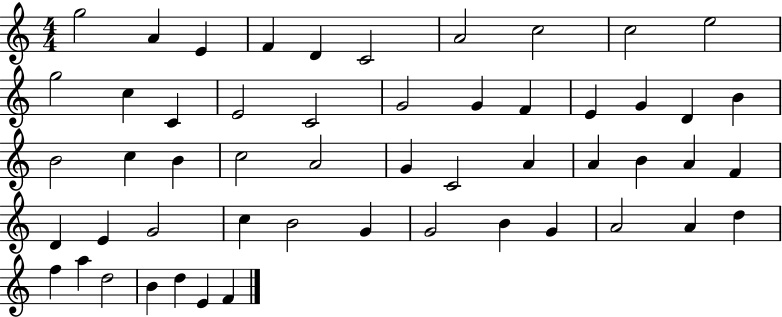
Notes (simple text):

G5/h A4/q E4/q F4/q D4/q C4/h A4/h C5/h C5/h E5/h G5/h C5/q C4/q E4/h C4/h G4/h G4/q F4/q E4/q G4/q D4/q B4/q B4/h C5/q B4/q C5/h A4/h G4/q C4/h A4/q A4/q B4/q A4/q F4/q D4/q E4/q G4/h C5/q B4/h G4/q G4/h B4/q G4/q A4/h A4/q D5/q F5/q A5/q D5/h B4/q D5/q E4/q F4/q